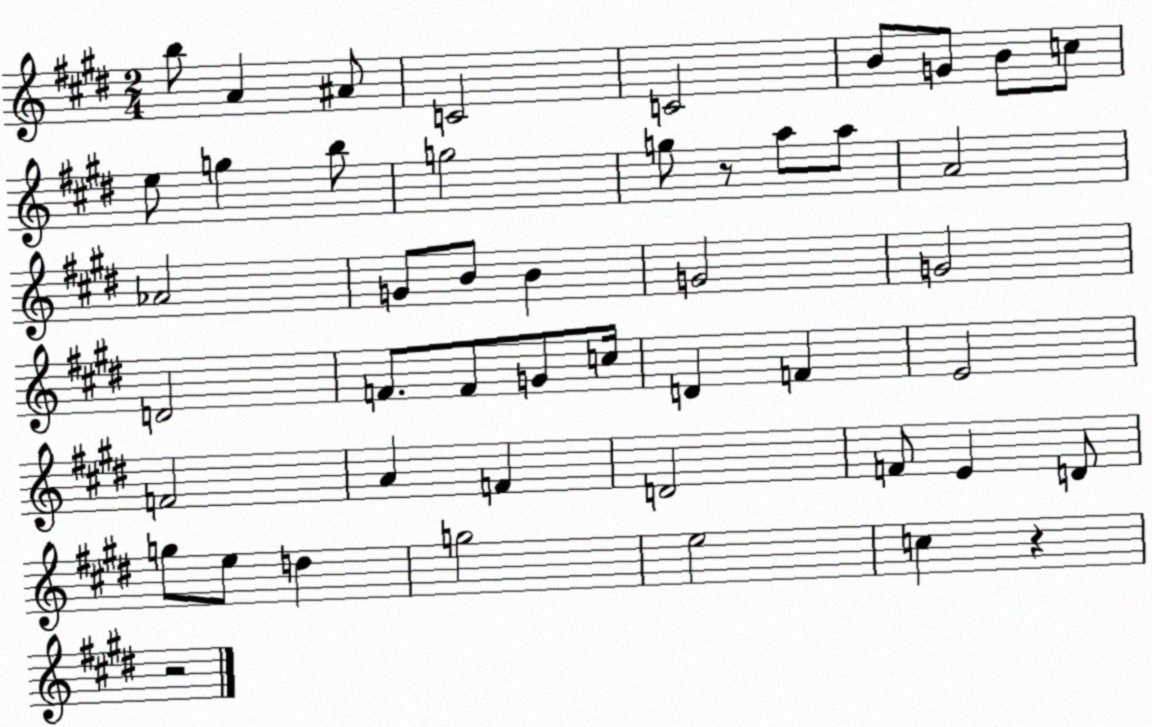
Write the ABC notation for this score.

X:1
T:
M:2/4
L:1/8
K:E
b A2 ^A | =C4 | =C4 | B =G B =c |
e =g2 b | =g4 | =g z a a | A4 |
_A4 | =G B B2 | =G4 | =G4 |
=D4 | =F3/2 =F =G =c/2 | =D2 =F2 | E4 |
=F4 | A2 =F2 | =D4 | =F E2 =D |
=g e =d2 | =g4 | e4 | =c2 z2 |
z4 |]